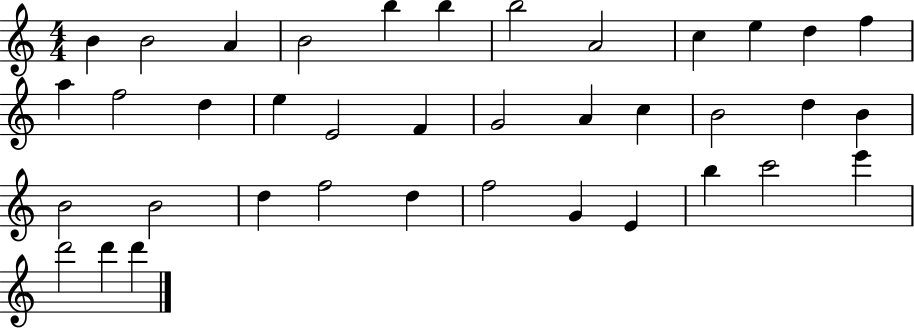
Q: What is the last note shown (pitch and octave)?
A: D6